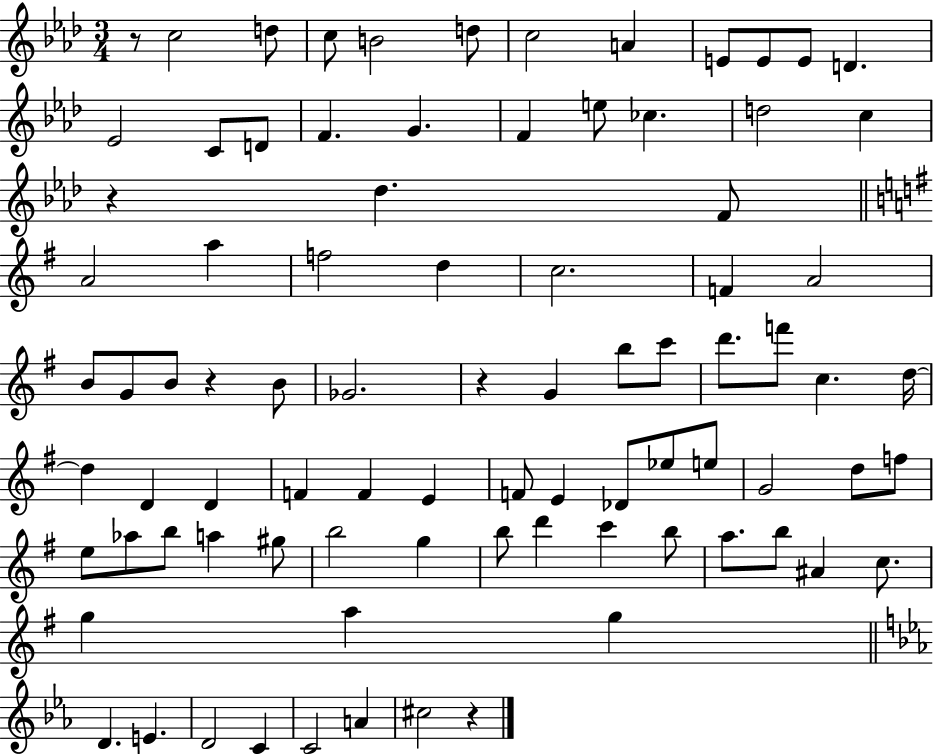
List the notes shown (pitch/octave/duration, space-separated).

R/e C5/h D5/e C5/e B4/h D5/e C5/h A4/q E4/e E4/e E4/e D4/q. Eb4/h C4/e D4/e F4/q. G4/q. F4/q E5/e Cb5/q. D5/h C5/q R/q Db5/q. F4/e A4/h A5/q F5/h D5/q C5/h. F4/q A4/h B4/e G4/e B4/e R/q B4/e Gb4/h. R/q G4/q B5/e C6/e D6/e. F6/e C5/q. D5/s D5/q D4/q D4/q F4/q F4/q E4/q F4/e E4/q Db4/e Eb5/e E5/e G4/h D5/e F5/e E5/e Ab5/e B5/e A5/q G#5/e B5/h G5/q B5/e D6/q C6/q B5/e A5/e. B5/e A#4/q C5/e. G5/q A5/q G5/q D4/q. E4/q. D4/h C4/q C4/h A4/q C#5/h R/q